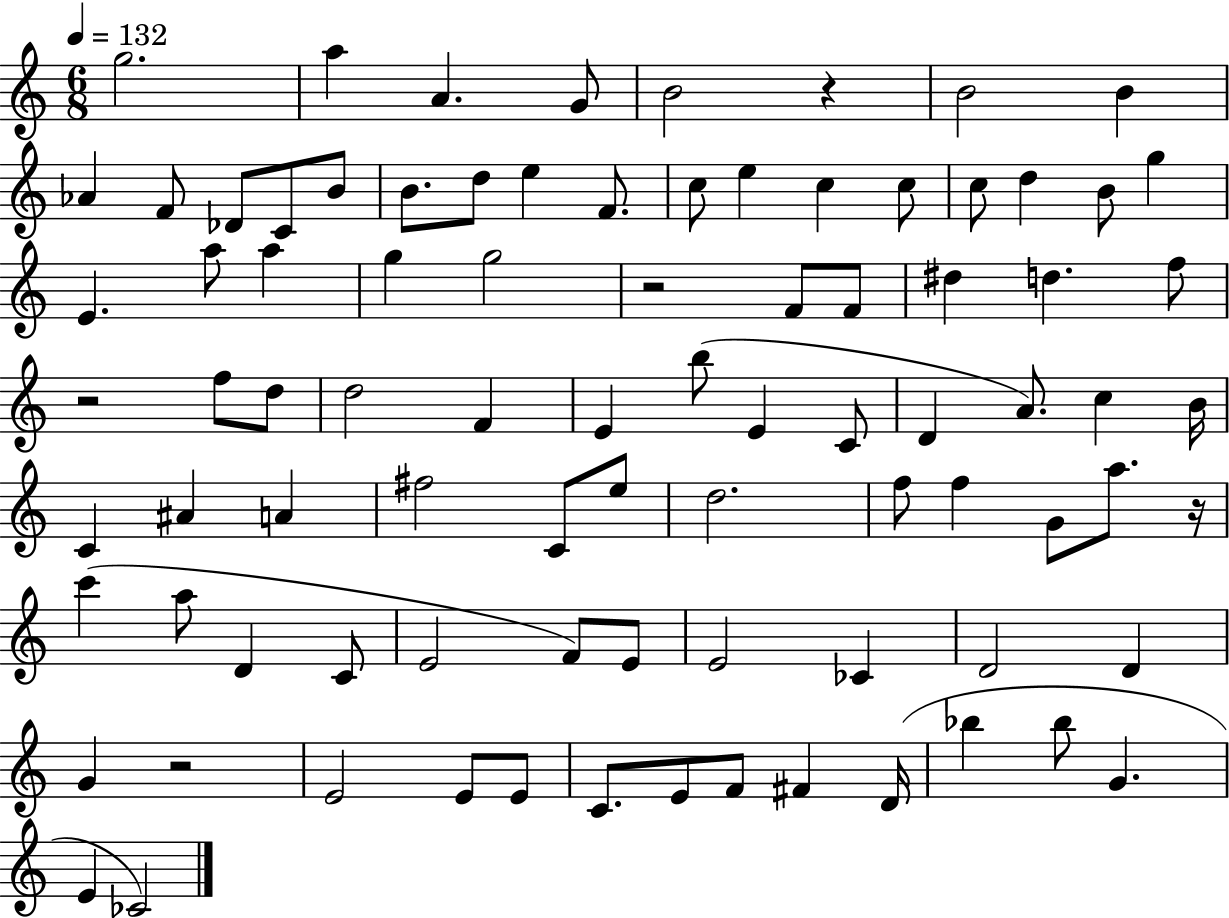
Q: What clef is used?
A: treble